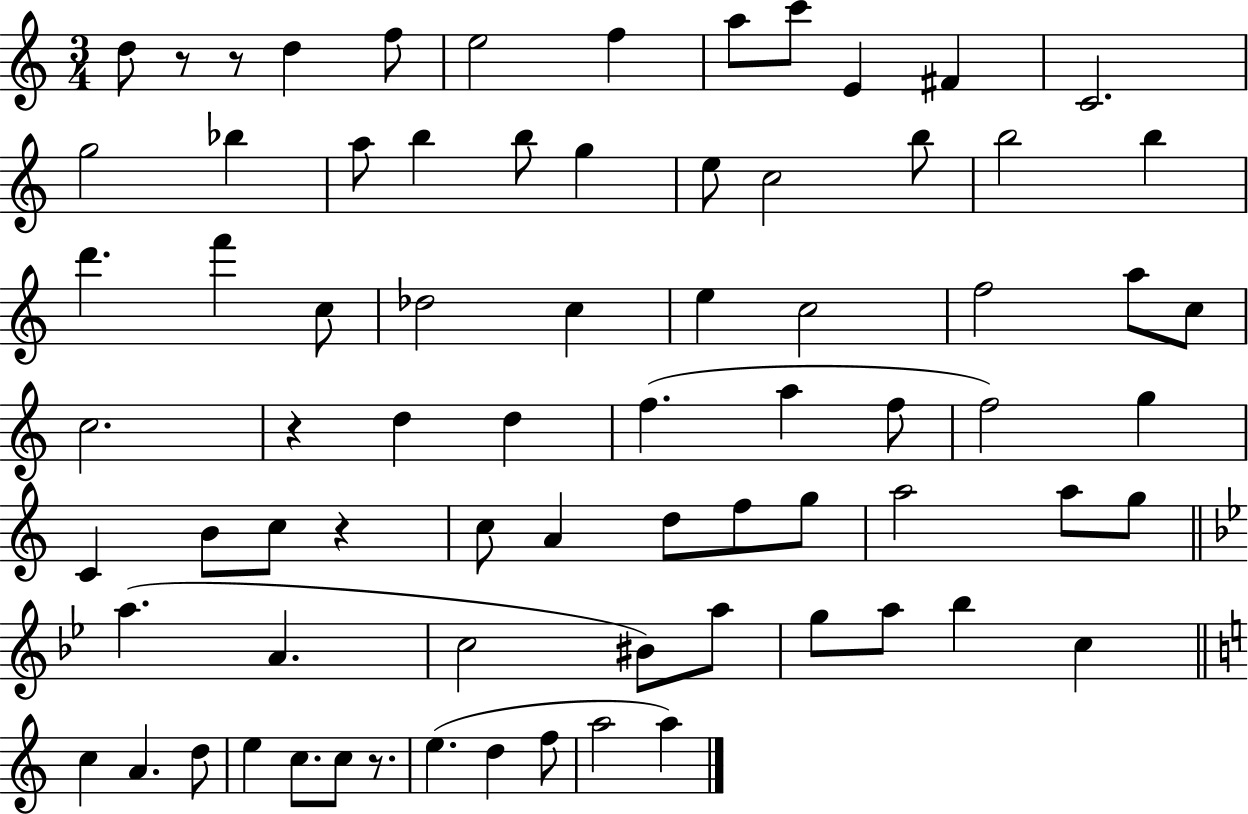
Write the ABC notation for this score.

X:1
T:
M:3/4
L:1/8
K:C
d z z d2 f | e4 f2 | a c' E2 ^F2 | C6 |
g4 _b2 | a b2 b g2 | e c4 b | b4 b2 |
d'3 f'2 c | _d4 c2 | e2 c4 | f4 a c |
c6 | z2 d2 d2 | (f3 a2 f | f4) g2 |
C2 B c z2 | c A2 d f g | a4 a g ||
K:Bb
(a3 A3 | c4 ^B) a | g a b2 c2 ||
K:C
c2 A3 d | e2 c3/2 c z3/2 | (e3 d2 f | a4 a2) |]